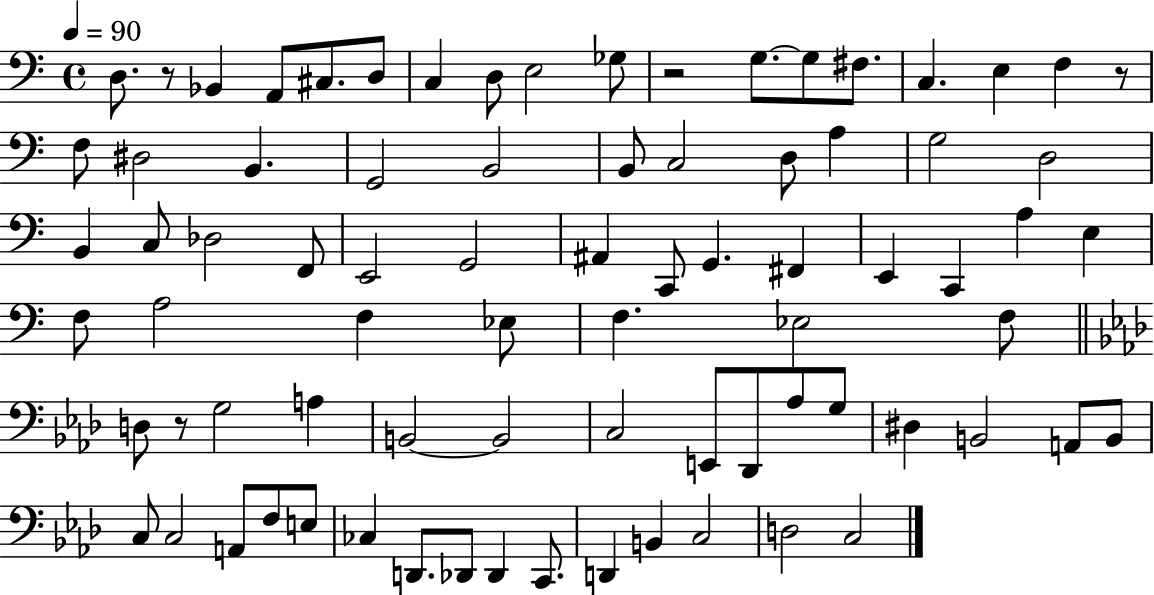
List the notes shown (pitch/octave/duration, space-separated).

D3/e. R/e Bb2/q A2/e C#3/e. D3/e C3/q D3/e E3/h Gb3/e R/h G3/e. G3/e F#3/e. C3/q. E3/q F3/q R/e F3/e D#3/h B2/q. G2/h B2/h B2/e C3/h D3/e A3/q G3/h D3/h B2/q C3/e Db3/h F2/e E2/h G2/h A#2/q C2/e G2/q. F#2/q E2/q C2/q A3/q E3/q F3/e A3/h F3/q Eb3/e F3/q. Eb3/h F3/e D3/e R/e G3/h A3/q B2/h B2/h C3/h E2/e Db2/e Ab3/e G3/e D#3/q B2/h A2/e B2/e C3/e C3/h A2/e F3/e E3/e Cb3/q D2/e. Db2/e Db2/q C2/e. D2/q B2/q C3/h D3/h C3/h